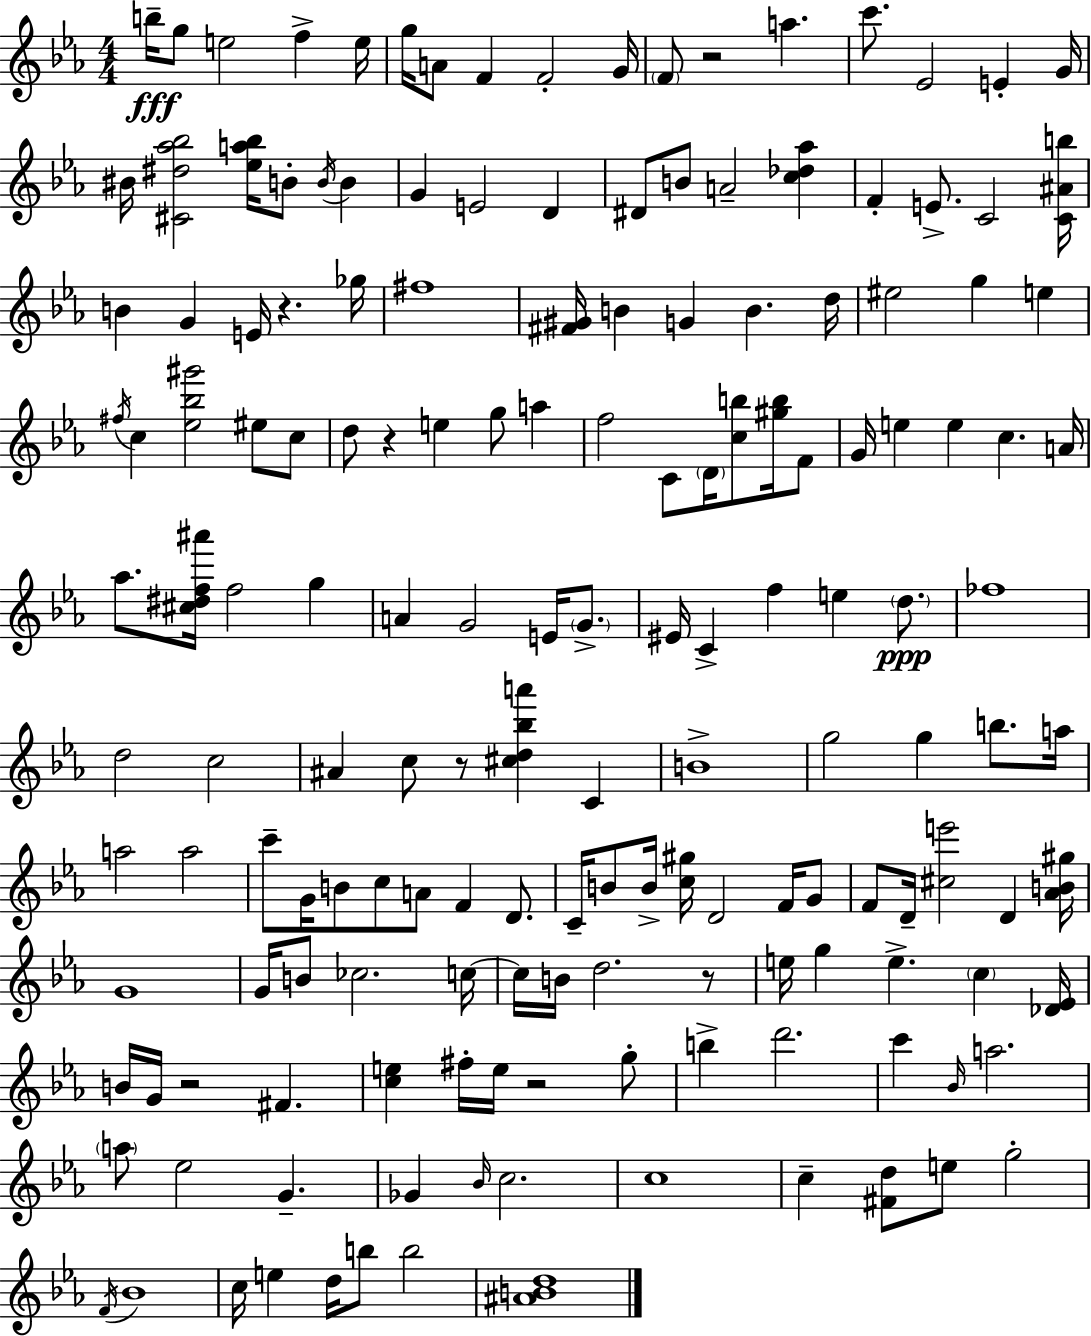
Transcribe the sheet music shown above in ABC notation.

X:1
T:
M:4/4
L:1/8
K:Eb
!fff!!tenuto!=b/2 g =e4 !accent!f2 =e/2 | g/2 =A F2 .F4 G/2 | F z4 =a3 | c'3/2 E4 .=E2 G/2 |
^B/2 [^C^da_b]4 [e=a_b]/2 .=B {/=B/2} =B2 | G2 =E4 D2 | ^D =B !tenuto!=A4 [c_d_a]2 | .F2 !accent!=E3/2 C4 [C^A=b]/2 |
=B2 G2 =E/2 z3 _g/2 | ^f8 | [^F^G]/2 =B2 =G2 =B3 d/2 | ^e4 g2 =e2 |
{/^f/2} c2 [eb^g']4 ^e c | d z2 =e2 g =a2 | f4 C D/2 [c=b] [^g=b]/2 F | G/2 =e2 =e2 c3 =A/2 |
a3/2 [^c^df^a']/2 f4 g2 | =A2 G4 =E/2 !accent!G3/2 | ^E/2 !accent!C2 f2 =e2 !ppp!d3/2 | _f8 |
d4 c4 | ^A2 c z [^cdb=a']2 =C2 | !accent!=B8 | g4 g2 =b3/2 =a/2 |
=a4 =a4 | !tenuto!c' G/2 =B c =A F2 D3/2 | !tenuto!C/2 =B !accent!=B/2 [c^g]/2 D4 F/2 =G | F !tenuto!D/2 [^c=e']4 D2 [A=B^g]/2 |
G8 | G/2 =B _c6 =c/2- | c/2 =B/2 d6 z | =e/2 g2 !accent!=e3 c2 [_D_E]/2 |
=B/2 G/2 z4 ^F3 | [c=e]2 .^f/2 =e/2 z4 .g | !accent!=b2 d'6 | c'2 {B/2} =a6 |
=a e4 !tenuto!G3 | _G2 {B/2} c6 | c8 | !tenuto!c2 [^Fd] =e .g4 |
{/F/2} B8 | c/2 =e2 d/2 =b =b4 | [^A=Bd]8 |]